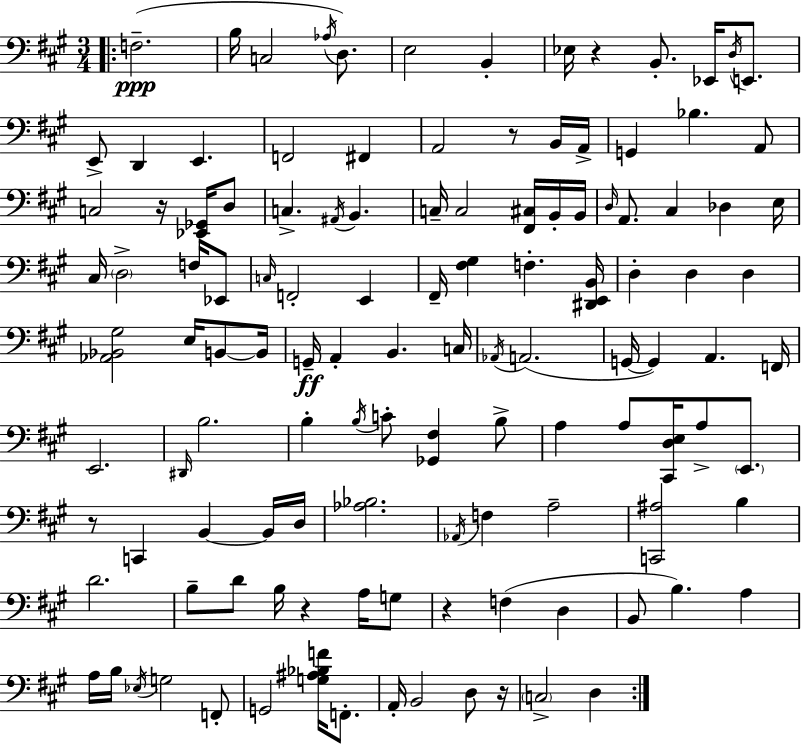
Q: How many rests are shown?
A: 7